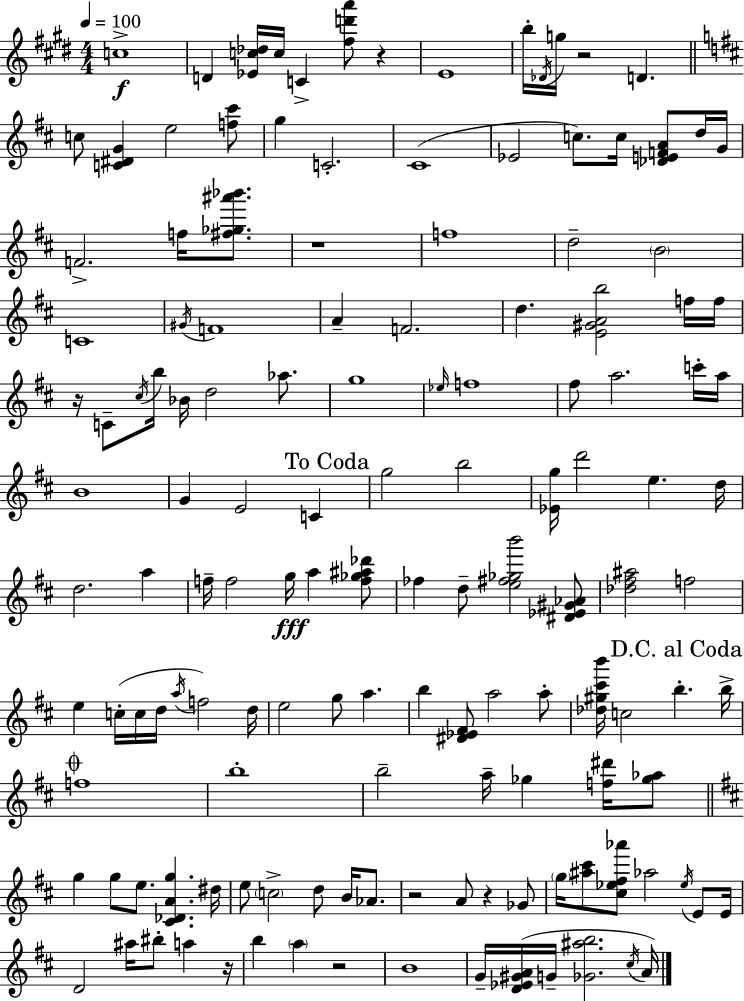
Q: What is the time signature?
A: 4/4